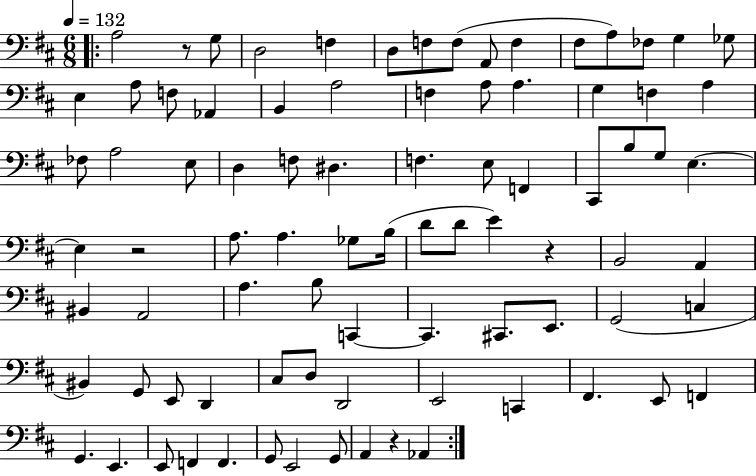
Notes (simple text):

A3/h R/e G3/e D3/h F3/q D3/e F3/e F3/e A2/e F3/q F#3/e A3/e Fb3/e G3/q Gb3/e E3/q A3/e F3/e Ab2/q B2/q A3/h F3/q A3/e A3/q. G3/q F3/q A3/q Fb3/e A3/h E3/e D3/q F3/e D#3/q. F3/q. E3/e F2/q C#2/e B3/e G3/e E3/q. E3/q R/h A3/e. A3/q. Gb3/e B3/s D4/e D4/e E4/q R/q B2/h A2/q B#2/q A2/h A3/q. B3/e C2/q C2/q. C#2/e. E2/e. G2/h C3/q B#2/q G2/e E2/e D2/q C#3/e D3/e D2/h E2/h C2/q F#2/q. E2/e F2/q G2/q. E2/q. E2/e F2/q F2/q. G2/e E2/h G2/e A2/q R/q Ab2/q